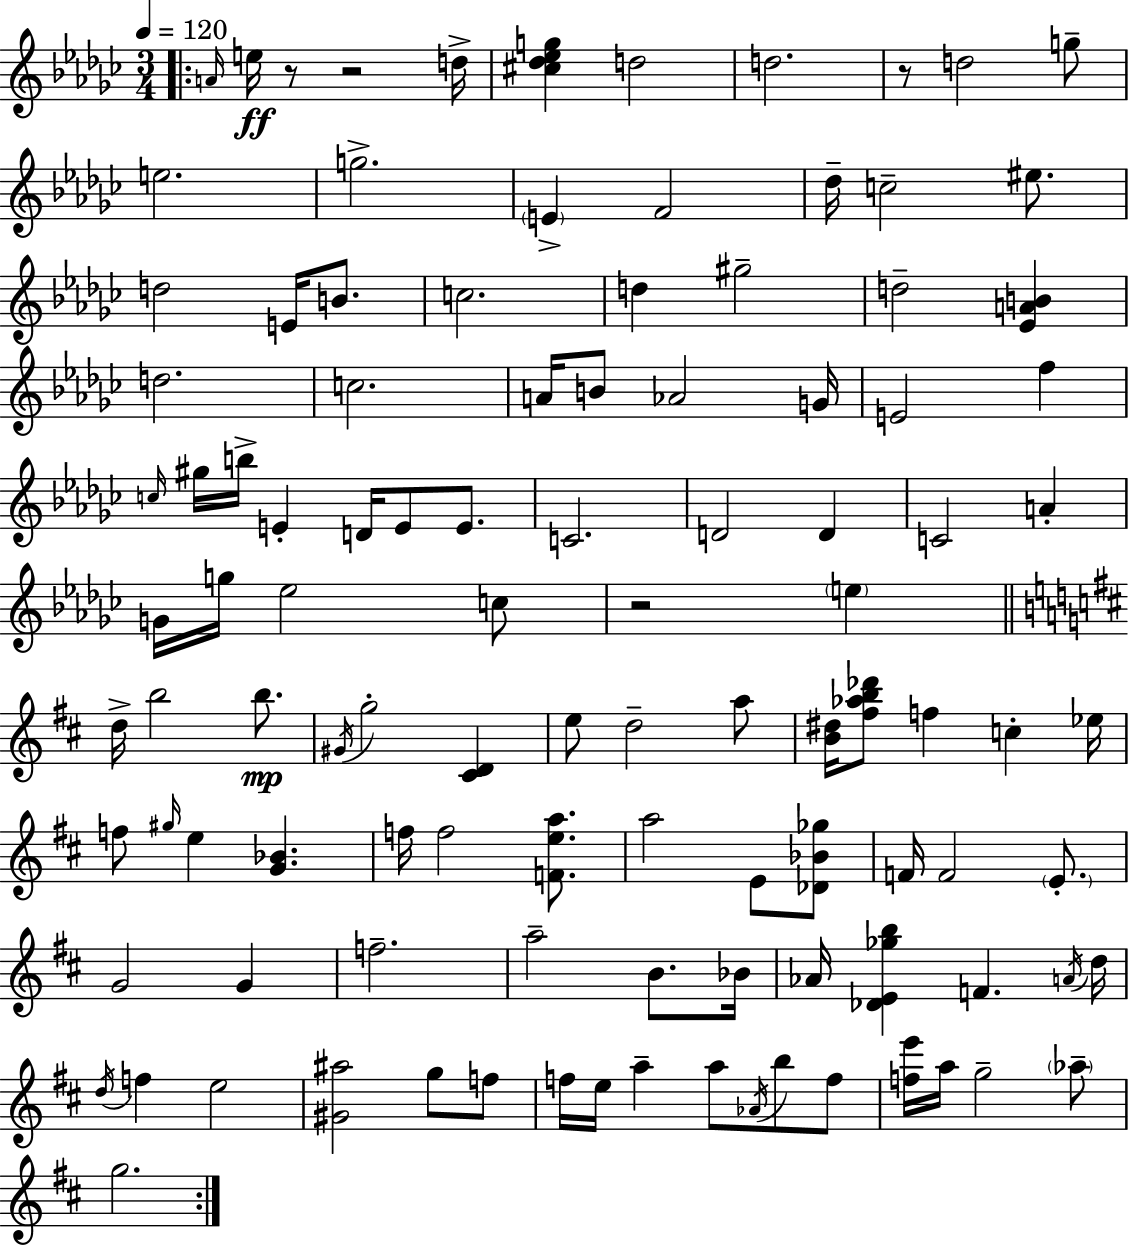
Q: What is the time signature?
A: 3/4